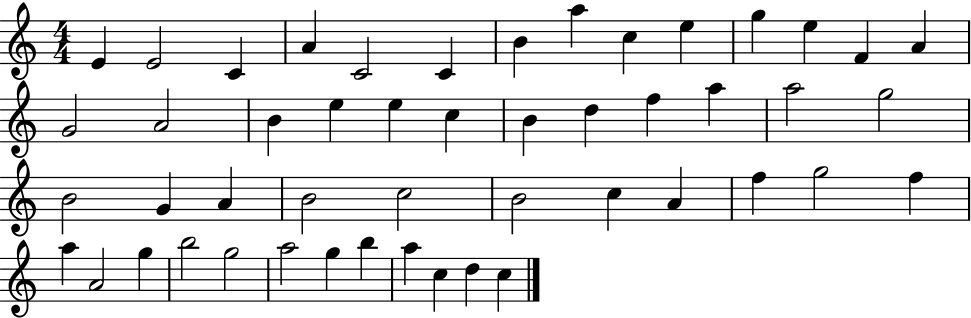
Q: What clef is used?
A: treble